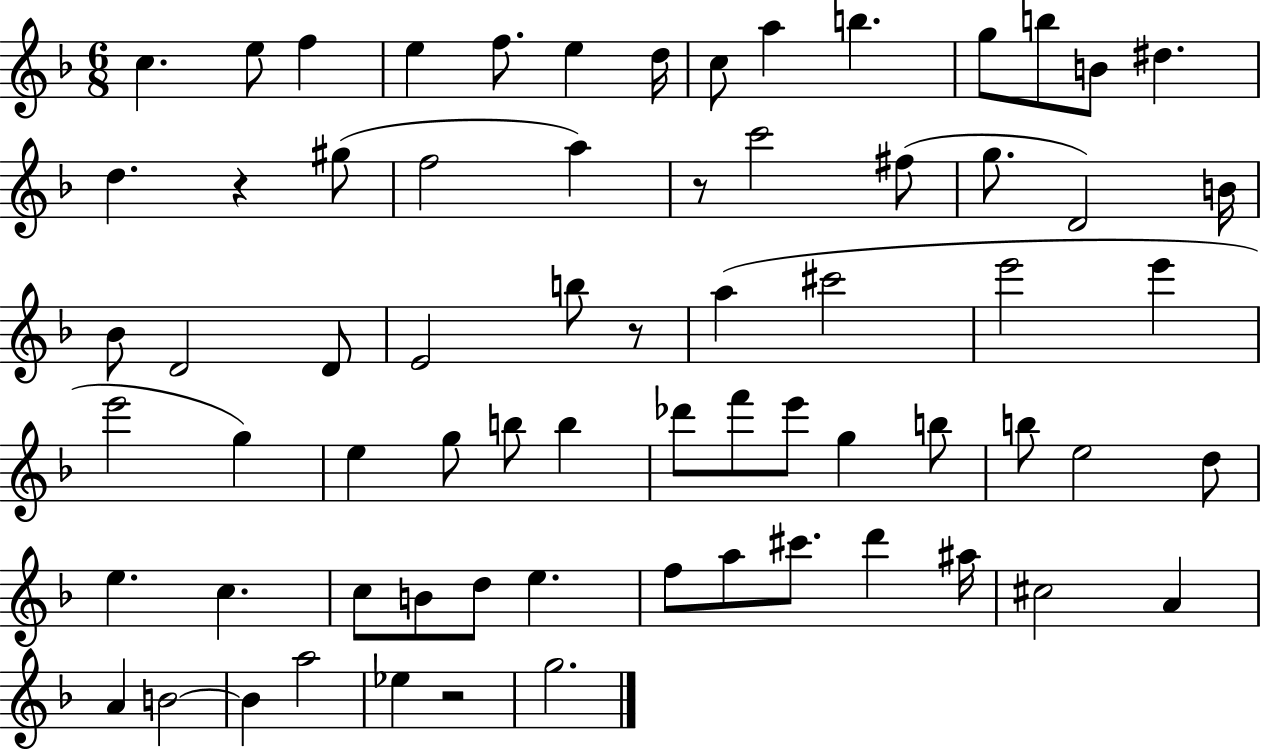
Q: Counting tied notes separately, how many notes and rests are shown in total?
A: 69